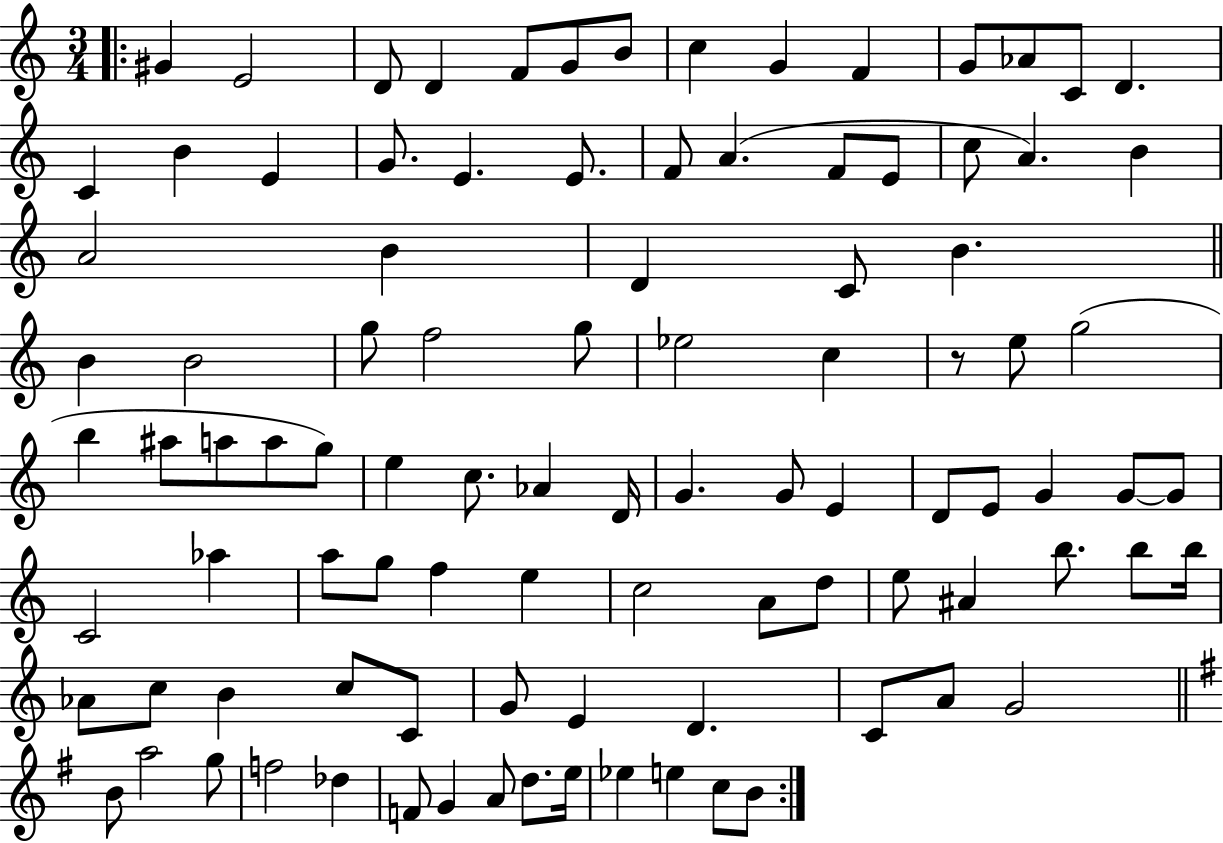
{
  \clef treble
  \numericTimeSignature
  \time 3/4
  \key c \major
  \repeat volta 2 { \bar ".|:" gis'4 e'2 | d'8 d'4 f'8 g'8 b'8 | c''4 g'4 f'4 | g'8 aes'8 c'8 d'4. | \break c'4 b'4 e'4 | g'8. e'4. e'8. | f'8 a'4.( f'8 e'8 | c''8 a'4.) b'4 | \break a'2 b'4 | d'4 c'8 b'4. | \bar "||" \break \key a \minor b'4 b'2 | g''8 f''2 g''8 | ees''2 c''4 | r8 e''8 g''2( | \break b''4 ais''8 a''8 a''8 g''8) | e''4 c''8. aes'4 d'16 | g'4. g'8 e'4 | d'8 e'8 g'4 g'8~ g'8 | \break c'2 aes''4 | a''8 g''8 f''4 e''4 | c''2 a'8 d''8 | e''8 ais'4 b''8. b''8 b''16 | \break aes'8 c''8 b'4 c''8 c'8 | g'8 e'4 d'4. | c'8 a'8 g'2 | \bar "||" \break \key g \major b'8 a''2 g''8 | f''2 des''4 | f'8 g'4 a'8 d''8. e''16 | ees''4 e''4 c''8 b'8 | \break }
}